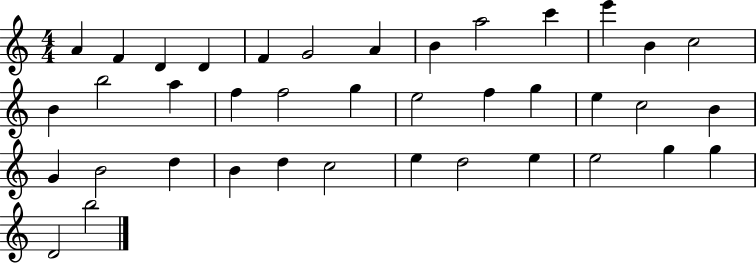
{
  \clef treble
  \numericTimeSignature
  \time 4/4
  \key c \major
  a'4 f'4 d'4 d'4 | f'4 g'2 a'4 | b'4 a''2 c'''4 | e'''4 b'4 c''2 | \break b'4 b''2 a''4 | f''4 f''2 g''4 | e''2 f''4 g''4 | e''4 c''2 b'4 | \break g'4 b'2 d''4 | b'4 d''4 c''2 | e''4 d''2 e''4 | e''2 g''4 g''4 | \break d'2 b''2 | \bar "|."
}